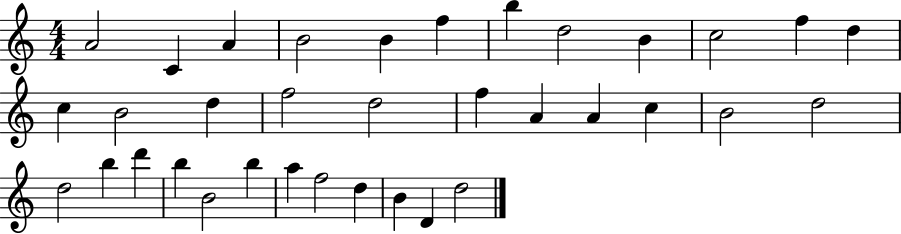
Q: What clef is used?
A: treble